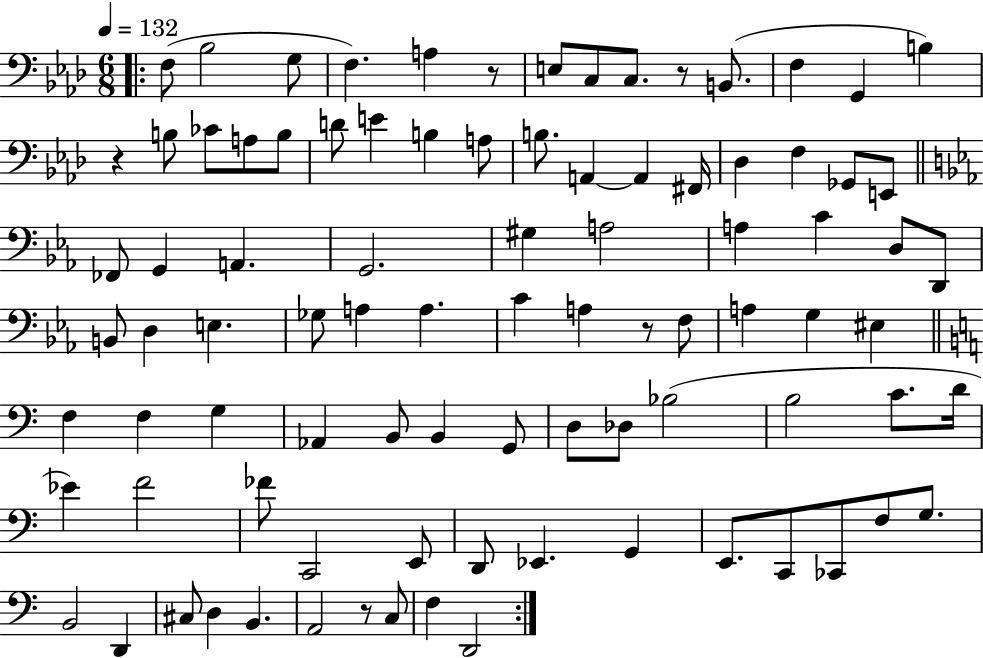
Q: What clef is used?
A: bass